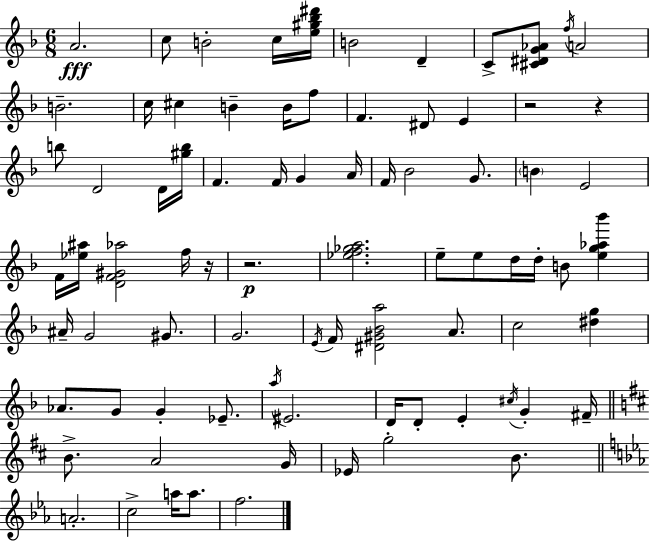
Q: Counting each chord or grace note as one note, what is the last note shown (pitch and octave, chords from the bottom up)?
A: F5